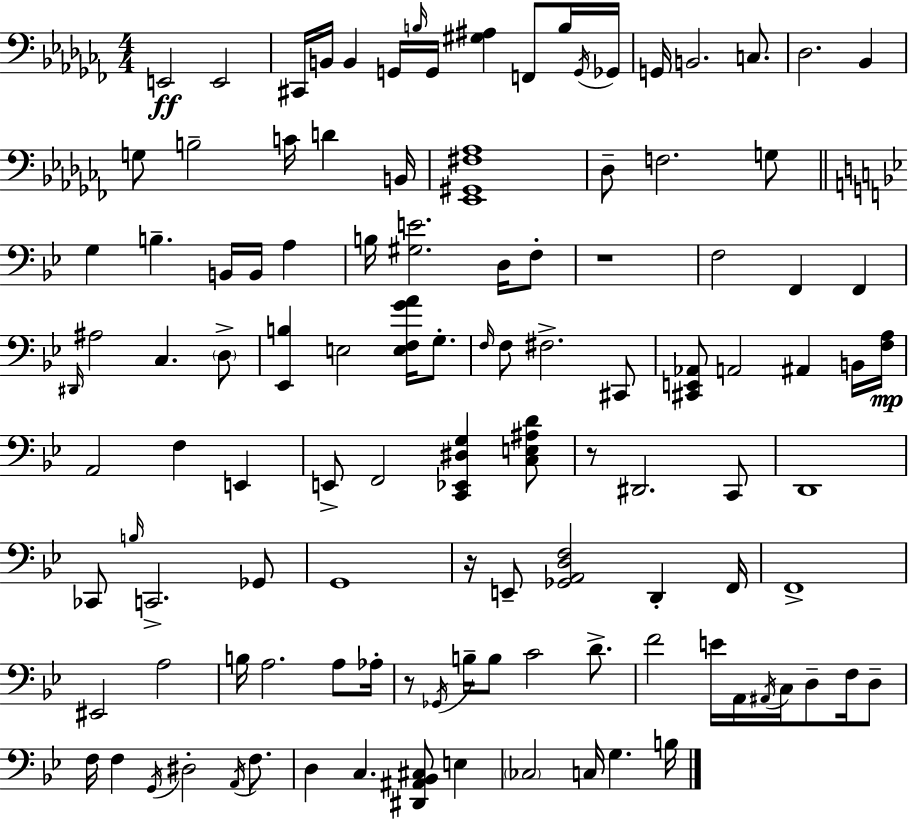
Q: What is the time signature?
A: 4/4